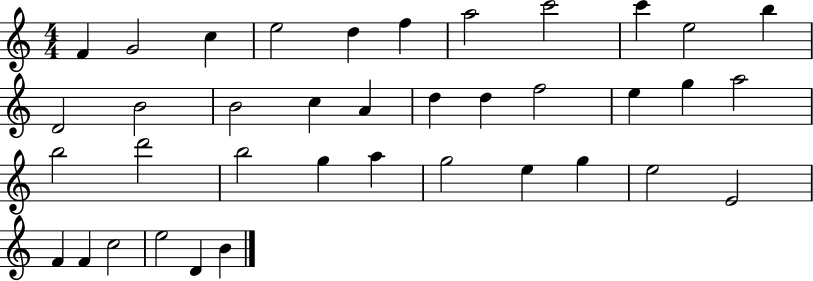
{
  \clef treble
  \numericTimeSignature
  \time 4/4
  \key c \major
  f'4 g'2 c''4 | e''2 d''4 f''4 | a''2 c'''2 | c'''4 e''2 b''4 | \break d'2 b'2 | b'2 c''4 a'4 | d''4 d''4 f''2 | e''4 g''4 a''2 | \break b''2 d'''2 | b''2 g''4 a''4 | g''2 e''4 g''4 | e''2 e'2 | \break f'4 f'4 c''2 | e''2 d'4 b'4 | \bar "|."
}